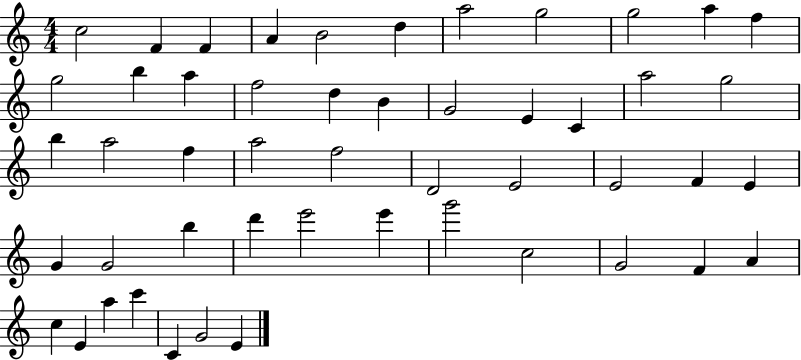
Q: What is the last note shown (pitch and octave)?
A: E4